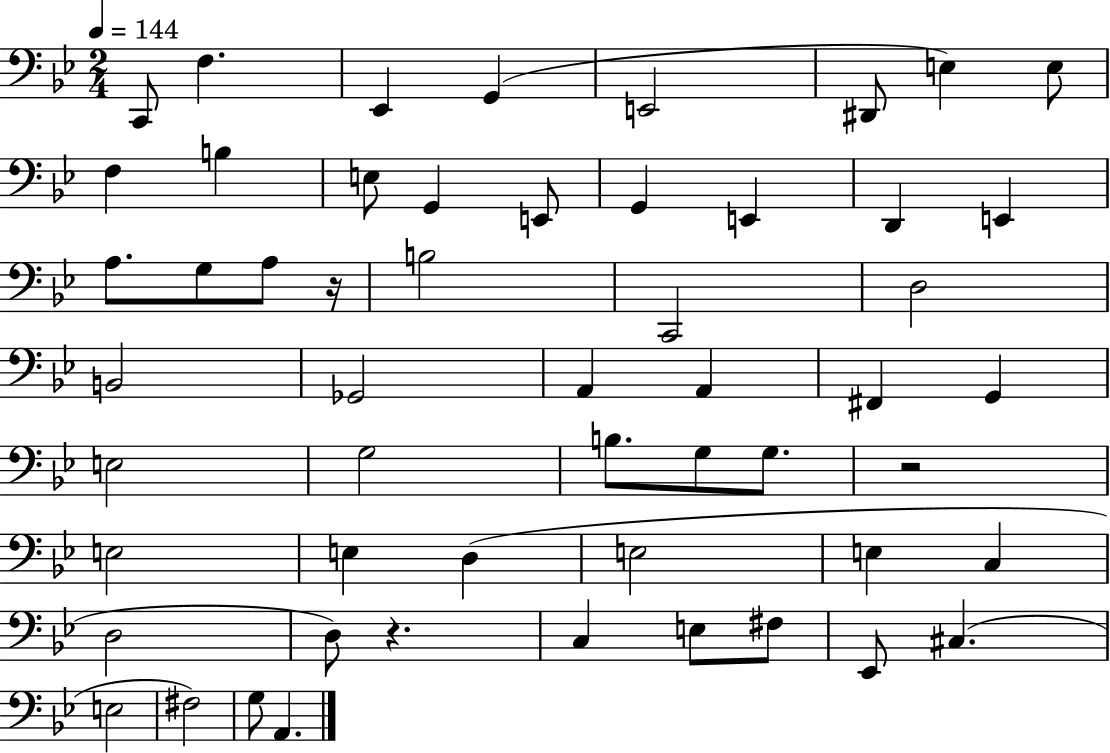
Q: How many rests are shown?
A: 3